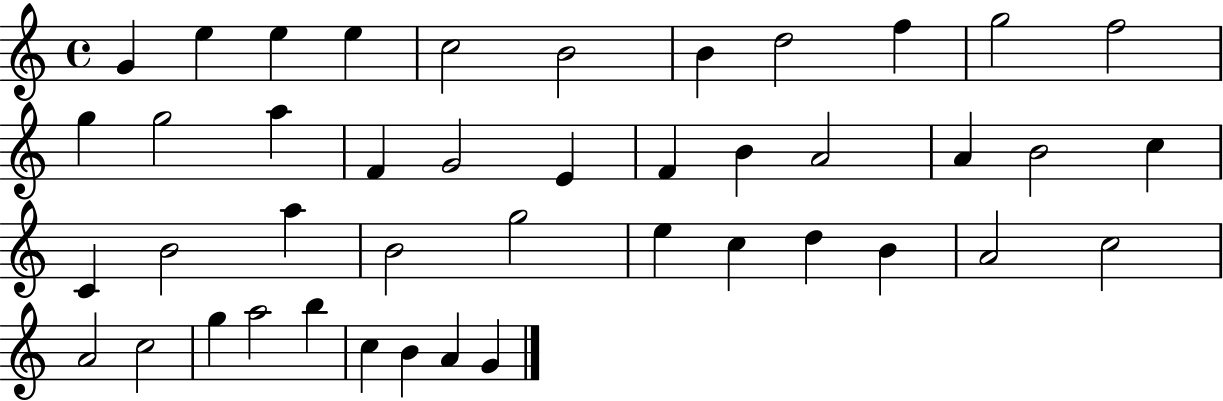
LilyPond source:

{
  \clef treble
  \time 4/4
  \defaultTimeSignature
  \key c \major
  g'4 e''4 e''4 e''4 | c''2 b'2 | b'4 d''2 f''4 | g''2 f''2 | \break g''4 g''2 a''4 | f'4 g'2 e'4 | f'4 b'4 a'2 | a'4 b'2 c''4 | \break c'4 b'2 a''4 | b'2 g''2 | e''4 c''4 d''4 b'4 | a'2 c''2 | \break a'2 c''2 | g''4 a''2 b''4 | c''4 b'4 a'4 g'4 | \bar "|."
}